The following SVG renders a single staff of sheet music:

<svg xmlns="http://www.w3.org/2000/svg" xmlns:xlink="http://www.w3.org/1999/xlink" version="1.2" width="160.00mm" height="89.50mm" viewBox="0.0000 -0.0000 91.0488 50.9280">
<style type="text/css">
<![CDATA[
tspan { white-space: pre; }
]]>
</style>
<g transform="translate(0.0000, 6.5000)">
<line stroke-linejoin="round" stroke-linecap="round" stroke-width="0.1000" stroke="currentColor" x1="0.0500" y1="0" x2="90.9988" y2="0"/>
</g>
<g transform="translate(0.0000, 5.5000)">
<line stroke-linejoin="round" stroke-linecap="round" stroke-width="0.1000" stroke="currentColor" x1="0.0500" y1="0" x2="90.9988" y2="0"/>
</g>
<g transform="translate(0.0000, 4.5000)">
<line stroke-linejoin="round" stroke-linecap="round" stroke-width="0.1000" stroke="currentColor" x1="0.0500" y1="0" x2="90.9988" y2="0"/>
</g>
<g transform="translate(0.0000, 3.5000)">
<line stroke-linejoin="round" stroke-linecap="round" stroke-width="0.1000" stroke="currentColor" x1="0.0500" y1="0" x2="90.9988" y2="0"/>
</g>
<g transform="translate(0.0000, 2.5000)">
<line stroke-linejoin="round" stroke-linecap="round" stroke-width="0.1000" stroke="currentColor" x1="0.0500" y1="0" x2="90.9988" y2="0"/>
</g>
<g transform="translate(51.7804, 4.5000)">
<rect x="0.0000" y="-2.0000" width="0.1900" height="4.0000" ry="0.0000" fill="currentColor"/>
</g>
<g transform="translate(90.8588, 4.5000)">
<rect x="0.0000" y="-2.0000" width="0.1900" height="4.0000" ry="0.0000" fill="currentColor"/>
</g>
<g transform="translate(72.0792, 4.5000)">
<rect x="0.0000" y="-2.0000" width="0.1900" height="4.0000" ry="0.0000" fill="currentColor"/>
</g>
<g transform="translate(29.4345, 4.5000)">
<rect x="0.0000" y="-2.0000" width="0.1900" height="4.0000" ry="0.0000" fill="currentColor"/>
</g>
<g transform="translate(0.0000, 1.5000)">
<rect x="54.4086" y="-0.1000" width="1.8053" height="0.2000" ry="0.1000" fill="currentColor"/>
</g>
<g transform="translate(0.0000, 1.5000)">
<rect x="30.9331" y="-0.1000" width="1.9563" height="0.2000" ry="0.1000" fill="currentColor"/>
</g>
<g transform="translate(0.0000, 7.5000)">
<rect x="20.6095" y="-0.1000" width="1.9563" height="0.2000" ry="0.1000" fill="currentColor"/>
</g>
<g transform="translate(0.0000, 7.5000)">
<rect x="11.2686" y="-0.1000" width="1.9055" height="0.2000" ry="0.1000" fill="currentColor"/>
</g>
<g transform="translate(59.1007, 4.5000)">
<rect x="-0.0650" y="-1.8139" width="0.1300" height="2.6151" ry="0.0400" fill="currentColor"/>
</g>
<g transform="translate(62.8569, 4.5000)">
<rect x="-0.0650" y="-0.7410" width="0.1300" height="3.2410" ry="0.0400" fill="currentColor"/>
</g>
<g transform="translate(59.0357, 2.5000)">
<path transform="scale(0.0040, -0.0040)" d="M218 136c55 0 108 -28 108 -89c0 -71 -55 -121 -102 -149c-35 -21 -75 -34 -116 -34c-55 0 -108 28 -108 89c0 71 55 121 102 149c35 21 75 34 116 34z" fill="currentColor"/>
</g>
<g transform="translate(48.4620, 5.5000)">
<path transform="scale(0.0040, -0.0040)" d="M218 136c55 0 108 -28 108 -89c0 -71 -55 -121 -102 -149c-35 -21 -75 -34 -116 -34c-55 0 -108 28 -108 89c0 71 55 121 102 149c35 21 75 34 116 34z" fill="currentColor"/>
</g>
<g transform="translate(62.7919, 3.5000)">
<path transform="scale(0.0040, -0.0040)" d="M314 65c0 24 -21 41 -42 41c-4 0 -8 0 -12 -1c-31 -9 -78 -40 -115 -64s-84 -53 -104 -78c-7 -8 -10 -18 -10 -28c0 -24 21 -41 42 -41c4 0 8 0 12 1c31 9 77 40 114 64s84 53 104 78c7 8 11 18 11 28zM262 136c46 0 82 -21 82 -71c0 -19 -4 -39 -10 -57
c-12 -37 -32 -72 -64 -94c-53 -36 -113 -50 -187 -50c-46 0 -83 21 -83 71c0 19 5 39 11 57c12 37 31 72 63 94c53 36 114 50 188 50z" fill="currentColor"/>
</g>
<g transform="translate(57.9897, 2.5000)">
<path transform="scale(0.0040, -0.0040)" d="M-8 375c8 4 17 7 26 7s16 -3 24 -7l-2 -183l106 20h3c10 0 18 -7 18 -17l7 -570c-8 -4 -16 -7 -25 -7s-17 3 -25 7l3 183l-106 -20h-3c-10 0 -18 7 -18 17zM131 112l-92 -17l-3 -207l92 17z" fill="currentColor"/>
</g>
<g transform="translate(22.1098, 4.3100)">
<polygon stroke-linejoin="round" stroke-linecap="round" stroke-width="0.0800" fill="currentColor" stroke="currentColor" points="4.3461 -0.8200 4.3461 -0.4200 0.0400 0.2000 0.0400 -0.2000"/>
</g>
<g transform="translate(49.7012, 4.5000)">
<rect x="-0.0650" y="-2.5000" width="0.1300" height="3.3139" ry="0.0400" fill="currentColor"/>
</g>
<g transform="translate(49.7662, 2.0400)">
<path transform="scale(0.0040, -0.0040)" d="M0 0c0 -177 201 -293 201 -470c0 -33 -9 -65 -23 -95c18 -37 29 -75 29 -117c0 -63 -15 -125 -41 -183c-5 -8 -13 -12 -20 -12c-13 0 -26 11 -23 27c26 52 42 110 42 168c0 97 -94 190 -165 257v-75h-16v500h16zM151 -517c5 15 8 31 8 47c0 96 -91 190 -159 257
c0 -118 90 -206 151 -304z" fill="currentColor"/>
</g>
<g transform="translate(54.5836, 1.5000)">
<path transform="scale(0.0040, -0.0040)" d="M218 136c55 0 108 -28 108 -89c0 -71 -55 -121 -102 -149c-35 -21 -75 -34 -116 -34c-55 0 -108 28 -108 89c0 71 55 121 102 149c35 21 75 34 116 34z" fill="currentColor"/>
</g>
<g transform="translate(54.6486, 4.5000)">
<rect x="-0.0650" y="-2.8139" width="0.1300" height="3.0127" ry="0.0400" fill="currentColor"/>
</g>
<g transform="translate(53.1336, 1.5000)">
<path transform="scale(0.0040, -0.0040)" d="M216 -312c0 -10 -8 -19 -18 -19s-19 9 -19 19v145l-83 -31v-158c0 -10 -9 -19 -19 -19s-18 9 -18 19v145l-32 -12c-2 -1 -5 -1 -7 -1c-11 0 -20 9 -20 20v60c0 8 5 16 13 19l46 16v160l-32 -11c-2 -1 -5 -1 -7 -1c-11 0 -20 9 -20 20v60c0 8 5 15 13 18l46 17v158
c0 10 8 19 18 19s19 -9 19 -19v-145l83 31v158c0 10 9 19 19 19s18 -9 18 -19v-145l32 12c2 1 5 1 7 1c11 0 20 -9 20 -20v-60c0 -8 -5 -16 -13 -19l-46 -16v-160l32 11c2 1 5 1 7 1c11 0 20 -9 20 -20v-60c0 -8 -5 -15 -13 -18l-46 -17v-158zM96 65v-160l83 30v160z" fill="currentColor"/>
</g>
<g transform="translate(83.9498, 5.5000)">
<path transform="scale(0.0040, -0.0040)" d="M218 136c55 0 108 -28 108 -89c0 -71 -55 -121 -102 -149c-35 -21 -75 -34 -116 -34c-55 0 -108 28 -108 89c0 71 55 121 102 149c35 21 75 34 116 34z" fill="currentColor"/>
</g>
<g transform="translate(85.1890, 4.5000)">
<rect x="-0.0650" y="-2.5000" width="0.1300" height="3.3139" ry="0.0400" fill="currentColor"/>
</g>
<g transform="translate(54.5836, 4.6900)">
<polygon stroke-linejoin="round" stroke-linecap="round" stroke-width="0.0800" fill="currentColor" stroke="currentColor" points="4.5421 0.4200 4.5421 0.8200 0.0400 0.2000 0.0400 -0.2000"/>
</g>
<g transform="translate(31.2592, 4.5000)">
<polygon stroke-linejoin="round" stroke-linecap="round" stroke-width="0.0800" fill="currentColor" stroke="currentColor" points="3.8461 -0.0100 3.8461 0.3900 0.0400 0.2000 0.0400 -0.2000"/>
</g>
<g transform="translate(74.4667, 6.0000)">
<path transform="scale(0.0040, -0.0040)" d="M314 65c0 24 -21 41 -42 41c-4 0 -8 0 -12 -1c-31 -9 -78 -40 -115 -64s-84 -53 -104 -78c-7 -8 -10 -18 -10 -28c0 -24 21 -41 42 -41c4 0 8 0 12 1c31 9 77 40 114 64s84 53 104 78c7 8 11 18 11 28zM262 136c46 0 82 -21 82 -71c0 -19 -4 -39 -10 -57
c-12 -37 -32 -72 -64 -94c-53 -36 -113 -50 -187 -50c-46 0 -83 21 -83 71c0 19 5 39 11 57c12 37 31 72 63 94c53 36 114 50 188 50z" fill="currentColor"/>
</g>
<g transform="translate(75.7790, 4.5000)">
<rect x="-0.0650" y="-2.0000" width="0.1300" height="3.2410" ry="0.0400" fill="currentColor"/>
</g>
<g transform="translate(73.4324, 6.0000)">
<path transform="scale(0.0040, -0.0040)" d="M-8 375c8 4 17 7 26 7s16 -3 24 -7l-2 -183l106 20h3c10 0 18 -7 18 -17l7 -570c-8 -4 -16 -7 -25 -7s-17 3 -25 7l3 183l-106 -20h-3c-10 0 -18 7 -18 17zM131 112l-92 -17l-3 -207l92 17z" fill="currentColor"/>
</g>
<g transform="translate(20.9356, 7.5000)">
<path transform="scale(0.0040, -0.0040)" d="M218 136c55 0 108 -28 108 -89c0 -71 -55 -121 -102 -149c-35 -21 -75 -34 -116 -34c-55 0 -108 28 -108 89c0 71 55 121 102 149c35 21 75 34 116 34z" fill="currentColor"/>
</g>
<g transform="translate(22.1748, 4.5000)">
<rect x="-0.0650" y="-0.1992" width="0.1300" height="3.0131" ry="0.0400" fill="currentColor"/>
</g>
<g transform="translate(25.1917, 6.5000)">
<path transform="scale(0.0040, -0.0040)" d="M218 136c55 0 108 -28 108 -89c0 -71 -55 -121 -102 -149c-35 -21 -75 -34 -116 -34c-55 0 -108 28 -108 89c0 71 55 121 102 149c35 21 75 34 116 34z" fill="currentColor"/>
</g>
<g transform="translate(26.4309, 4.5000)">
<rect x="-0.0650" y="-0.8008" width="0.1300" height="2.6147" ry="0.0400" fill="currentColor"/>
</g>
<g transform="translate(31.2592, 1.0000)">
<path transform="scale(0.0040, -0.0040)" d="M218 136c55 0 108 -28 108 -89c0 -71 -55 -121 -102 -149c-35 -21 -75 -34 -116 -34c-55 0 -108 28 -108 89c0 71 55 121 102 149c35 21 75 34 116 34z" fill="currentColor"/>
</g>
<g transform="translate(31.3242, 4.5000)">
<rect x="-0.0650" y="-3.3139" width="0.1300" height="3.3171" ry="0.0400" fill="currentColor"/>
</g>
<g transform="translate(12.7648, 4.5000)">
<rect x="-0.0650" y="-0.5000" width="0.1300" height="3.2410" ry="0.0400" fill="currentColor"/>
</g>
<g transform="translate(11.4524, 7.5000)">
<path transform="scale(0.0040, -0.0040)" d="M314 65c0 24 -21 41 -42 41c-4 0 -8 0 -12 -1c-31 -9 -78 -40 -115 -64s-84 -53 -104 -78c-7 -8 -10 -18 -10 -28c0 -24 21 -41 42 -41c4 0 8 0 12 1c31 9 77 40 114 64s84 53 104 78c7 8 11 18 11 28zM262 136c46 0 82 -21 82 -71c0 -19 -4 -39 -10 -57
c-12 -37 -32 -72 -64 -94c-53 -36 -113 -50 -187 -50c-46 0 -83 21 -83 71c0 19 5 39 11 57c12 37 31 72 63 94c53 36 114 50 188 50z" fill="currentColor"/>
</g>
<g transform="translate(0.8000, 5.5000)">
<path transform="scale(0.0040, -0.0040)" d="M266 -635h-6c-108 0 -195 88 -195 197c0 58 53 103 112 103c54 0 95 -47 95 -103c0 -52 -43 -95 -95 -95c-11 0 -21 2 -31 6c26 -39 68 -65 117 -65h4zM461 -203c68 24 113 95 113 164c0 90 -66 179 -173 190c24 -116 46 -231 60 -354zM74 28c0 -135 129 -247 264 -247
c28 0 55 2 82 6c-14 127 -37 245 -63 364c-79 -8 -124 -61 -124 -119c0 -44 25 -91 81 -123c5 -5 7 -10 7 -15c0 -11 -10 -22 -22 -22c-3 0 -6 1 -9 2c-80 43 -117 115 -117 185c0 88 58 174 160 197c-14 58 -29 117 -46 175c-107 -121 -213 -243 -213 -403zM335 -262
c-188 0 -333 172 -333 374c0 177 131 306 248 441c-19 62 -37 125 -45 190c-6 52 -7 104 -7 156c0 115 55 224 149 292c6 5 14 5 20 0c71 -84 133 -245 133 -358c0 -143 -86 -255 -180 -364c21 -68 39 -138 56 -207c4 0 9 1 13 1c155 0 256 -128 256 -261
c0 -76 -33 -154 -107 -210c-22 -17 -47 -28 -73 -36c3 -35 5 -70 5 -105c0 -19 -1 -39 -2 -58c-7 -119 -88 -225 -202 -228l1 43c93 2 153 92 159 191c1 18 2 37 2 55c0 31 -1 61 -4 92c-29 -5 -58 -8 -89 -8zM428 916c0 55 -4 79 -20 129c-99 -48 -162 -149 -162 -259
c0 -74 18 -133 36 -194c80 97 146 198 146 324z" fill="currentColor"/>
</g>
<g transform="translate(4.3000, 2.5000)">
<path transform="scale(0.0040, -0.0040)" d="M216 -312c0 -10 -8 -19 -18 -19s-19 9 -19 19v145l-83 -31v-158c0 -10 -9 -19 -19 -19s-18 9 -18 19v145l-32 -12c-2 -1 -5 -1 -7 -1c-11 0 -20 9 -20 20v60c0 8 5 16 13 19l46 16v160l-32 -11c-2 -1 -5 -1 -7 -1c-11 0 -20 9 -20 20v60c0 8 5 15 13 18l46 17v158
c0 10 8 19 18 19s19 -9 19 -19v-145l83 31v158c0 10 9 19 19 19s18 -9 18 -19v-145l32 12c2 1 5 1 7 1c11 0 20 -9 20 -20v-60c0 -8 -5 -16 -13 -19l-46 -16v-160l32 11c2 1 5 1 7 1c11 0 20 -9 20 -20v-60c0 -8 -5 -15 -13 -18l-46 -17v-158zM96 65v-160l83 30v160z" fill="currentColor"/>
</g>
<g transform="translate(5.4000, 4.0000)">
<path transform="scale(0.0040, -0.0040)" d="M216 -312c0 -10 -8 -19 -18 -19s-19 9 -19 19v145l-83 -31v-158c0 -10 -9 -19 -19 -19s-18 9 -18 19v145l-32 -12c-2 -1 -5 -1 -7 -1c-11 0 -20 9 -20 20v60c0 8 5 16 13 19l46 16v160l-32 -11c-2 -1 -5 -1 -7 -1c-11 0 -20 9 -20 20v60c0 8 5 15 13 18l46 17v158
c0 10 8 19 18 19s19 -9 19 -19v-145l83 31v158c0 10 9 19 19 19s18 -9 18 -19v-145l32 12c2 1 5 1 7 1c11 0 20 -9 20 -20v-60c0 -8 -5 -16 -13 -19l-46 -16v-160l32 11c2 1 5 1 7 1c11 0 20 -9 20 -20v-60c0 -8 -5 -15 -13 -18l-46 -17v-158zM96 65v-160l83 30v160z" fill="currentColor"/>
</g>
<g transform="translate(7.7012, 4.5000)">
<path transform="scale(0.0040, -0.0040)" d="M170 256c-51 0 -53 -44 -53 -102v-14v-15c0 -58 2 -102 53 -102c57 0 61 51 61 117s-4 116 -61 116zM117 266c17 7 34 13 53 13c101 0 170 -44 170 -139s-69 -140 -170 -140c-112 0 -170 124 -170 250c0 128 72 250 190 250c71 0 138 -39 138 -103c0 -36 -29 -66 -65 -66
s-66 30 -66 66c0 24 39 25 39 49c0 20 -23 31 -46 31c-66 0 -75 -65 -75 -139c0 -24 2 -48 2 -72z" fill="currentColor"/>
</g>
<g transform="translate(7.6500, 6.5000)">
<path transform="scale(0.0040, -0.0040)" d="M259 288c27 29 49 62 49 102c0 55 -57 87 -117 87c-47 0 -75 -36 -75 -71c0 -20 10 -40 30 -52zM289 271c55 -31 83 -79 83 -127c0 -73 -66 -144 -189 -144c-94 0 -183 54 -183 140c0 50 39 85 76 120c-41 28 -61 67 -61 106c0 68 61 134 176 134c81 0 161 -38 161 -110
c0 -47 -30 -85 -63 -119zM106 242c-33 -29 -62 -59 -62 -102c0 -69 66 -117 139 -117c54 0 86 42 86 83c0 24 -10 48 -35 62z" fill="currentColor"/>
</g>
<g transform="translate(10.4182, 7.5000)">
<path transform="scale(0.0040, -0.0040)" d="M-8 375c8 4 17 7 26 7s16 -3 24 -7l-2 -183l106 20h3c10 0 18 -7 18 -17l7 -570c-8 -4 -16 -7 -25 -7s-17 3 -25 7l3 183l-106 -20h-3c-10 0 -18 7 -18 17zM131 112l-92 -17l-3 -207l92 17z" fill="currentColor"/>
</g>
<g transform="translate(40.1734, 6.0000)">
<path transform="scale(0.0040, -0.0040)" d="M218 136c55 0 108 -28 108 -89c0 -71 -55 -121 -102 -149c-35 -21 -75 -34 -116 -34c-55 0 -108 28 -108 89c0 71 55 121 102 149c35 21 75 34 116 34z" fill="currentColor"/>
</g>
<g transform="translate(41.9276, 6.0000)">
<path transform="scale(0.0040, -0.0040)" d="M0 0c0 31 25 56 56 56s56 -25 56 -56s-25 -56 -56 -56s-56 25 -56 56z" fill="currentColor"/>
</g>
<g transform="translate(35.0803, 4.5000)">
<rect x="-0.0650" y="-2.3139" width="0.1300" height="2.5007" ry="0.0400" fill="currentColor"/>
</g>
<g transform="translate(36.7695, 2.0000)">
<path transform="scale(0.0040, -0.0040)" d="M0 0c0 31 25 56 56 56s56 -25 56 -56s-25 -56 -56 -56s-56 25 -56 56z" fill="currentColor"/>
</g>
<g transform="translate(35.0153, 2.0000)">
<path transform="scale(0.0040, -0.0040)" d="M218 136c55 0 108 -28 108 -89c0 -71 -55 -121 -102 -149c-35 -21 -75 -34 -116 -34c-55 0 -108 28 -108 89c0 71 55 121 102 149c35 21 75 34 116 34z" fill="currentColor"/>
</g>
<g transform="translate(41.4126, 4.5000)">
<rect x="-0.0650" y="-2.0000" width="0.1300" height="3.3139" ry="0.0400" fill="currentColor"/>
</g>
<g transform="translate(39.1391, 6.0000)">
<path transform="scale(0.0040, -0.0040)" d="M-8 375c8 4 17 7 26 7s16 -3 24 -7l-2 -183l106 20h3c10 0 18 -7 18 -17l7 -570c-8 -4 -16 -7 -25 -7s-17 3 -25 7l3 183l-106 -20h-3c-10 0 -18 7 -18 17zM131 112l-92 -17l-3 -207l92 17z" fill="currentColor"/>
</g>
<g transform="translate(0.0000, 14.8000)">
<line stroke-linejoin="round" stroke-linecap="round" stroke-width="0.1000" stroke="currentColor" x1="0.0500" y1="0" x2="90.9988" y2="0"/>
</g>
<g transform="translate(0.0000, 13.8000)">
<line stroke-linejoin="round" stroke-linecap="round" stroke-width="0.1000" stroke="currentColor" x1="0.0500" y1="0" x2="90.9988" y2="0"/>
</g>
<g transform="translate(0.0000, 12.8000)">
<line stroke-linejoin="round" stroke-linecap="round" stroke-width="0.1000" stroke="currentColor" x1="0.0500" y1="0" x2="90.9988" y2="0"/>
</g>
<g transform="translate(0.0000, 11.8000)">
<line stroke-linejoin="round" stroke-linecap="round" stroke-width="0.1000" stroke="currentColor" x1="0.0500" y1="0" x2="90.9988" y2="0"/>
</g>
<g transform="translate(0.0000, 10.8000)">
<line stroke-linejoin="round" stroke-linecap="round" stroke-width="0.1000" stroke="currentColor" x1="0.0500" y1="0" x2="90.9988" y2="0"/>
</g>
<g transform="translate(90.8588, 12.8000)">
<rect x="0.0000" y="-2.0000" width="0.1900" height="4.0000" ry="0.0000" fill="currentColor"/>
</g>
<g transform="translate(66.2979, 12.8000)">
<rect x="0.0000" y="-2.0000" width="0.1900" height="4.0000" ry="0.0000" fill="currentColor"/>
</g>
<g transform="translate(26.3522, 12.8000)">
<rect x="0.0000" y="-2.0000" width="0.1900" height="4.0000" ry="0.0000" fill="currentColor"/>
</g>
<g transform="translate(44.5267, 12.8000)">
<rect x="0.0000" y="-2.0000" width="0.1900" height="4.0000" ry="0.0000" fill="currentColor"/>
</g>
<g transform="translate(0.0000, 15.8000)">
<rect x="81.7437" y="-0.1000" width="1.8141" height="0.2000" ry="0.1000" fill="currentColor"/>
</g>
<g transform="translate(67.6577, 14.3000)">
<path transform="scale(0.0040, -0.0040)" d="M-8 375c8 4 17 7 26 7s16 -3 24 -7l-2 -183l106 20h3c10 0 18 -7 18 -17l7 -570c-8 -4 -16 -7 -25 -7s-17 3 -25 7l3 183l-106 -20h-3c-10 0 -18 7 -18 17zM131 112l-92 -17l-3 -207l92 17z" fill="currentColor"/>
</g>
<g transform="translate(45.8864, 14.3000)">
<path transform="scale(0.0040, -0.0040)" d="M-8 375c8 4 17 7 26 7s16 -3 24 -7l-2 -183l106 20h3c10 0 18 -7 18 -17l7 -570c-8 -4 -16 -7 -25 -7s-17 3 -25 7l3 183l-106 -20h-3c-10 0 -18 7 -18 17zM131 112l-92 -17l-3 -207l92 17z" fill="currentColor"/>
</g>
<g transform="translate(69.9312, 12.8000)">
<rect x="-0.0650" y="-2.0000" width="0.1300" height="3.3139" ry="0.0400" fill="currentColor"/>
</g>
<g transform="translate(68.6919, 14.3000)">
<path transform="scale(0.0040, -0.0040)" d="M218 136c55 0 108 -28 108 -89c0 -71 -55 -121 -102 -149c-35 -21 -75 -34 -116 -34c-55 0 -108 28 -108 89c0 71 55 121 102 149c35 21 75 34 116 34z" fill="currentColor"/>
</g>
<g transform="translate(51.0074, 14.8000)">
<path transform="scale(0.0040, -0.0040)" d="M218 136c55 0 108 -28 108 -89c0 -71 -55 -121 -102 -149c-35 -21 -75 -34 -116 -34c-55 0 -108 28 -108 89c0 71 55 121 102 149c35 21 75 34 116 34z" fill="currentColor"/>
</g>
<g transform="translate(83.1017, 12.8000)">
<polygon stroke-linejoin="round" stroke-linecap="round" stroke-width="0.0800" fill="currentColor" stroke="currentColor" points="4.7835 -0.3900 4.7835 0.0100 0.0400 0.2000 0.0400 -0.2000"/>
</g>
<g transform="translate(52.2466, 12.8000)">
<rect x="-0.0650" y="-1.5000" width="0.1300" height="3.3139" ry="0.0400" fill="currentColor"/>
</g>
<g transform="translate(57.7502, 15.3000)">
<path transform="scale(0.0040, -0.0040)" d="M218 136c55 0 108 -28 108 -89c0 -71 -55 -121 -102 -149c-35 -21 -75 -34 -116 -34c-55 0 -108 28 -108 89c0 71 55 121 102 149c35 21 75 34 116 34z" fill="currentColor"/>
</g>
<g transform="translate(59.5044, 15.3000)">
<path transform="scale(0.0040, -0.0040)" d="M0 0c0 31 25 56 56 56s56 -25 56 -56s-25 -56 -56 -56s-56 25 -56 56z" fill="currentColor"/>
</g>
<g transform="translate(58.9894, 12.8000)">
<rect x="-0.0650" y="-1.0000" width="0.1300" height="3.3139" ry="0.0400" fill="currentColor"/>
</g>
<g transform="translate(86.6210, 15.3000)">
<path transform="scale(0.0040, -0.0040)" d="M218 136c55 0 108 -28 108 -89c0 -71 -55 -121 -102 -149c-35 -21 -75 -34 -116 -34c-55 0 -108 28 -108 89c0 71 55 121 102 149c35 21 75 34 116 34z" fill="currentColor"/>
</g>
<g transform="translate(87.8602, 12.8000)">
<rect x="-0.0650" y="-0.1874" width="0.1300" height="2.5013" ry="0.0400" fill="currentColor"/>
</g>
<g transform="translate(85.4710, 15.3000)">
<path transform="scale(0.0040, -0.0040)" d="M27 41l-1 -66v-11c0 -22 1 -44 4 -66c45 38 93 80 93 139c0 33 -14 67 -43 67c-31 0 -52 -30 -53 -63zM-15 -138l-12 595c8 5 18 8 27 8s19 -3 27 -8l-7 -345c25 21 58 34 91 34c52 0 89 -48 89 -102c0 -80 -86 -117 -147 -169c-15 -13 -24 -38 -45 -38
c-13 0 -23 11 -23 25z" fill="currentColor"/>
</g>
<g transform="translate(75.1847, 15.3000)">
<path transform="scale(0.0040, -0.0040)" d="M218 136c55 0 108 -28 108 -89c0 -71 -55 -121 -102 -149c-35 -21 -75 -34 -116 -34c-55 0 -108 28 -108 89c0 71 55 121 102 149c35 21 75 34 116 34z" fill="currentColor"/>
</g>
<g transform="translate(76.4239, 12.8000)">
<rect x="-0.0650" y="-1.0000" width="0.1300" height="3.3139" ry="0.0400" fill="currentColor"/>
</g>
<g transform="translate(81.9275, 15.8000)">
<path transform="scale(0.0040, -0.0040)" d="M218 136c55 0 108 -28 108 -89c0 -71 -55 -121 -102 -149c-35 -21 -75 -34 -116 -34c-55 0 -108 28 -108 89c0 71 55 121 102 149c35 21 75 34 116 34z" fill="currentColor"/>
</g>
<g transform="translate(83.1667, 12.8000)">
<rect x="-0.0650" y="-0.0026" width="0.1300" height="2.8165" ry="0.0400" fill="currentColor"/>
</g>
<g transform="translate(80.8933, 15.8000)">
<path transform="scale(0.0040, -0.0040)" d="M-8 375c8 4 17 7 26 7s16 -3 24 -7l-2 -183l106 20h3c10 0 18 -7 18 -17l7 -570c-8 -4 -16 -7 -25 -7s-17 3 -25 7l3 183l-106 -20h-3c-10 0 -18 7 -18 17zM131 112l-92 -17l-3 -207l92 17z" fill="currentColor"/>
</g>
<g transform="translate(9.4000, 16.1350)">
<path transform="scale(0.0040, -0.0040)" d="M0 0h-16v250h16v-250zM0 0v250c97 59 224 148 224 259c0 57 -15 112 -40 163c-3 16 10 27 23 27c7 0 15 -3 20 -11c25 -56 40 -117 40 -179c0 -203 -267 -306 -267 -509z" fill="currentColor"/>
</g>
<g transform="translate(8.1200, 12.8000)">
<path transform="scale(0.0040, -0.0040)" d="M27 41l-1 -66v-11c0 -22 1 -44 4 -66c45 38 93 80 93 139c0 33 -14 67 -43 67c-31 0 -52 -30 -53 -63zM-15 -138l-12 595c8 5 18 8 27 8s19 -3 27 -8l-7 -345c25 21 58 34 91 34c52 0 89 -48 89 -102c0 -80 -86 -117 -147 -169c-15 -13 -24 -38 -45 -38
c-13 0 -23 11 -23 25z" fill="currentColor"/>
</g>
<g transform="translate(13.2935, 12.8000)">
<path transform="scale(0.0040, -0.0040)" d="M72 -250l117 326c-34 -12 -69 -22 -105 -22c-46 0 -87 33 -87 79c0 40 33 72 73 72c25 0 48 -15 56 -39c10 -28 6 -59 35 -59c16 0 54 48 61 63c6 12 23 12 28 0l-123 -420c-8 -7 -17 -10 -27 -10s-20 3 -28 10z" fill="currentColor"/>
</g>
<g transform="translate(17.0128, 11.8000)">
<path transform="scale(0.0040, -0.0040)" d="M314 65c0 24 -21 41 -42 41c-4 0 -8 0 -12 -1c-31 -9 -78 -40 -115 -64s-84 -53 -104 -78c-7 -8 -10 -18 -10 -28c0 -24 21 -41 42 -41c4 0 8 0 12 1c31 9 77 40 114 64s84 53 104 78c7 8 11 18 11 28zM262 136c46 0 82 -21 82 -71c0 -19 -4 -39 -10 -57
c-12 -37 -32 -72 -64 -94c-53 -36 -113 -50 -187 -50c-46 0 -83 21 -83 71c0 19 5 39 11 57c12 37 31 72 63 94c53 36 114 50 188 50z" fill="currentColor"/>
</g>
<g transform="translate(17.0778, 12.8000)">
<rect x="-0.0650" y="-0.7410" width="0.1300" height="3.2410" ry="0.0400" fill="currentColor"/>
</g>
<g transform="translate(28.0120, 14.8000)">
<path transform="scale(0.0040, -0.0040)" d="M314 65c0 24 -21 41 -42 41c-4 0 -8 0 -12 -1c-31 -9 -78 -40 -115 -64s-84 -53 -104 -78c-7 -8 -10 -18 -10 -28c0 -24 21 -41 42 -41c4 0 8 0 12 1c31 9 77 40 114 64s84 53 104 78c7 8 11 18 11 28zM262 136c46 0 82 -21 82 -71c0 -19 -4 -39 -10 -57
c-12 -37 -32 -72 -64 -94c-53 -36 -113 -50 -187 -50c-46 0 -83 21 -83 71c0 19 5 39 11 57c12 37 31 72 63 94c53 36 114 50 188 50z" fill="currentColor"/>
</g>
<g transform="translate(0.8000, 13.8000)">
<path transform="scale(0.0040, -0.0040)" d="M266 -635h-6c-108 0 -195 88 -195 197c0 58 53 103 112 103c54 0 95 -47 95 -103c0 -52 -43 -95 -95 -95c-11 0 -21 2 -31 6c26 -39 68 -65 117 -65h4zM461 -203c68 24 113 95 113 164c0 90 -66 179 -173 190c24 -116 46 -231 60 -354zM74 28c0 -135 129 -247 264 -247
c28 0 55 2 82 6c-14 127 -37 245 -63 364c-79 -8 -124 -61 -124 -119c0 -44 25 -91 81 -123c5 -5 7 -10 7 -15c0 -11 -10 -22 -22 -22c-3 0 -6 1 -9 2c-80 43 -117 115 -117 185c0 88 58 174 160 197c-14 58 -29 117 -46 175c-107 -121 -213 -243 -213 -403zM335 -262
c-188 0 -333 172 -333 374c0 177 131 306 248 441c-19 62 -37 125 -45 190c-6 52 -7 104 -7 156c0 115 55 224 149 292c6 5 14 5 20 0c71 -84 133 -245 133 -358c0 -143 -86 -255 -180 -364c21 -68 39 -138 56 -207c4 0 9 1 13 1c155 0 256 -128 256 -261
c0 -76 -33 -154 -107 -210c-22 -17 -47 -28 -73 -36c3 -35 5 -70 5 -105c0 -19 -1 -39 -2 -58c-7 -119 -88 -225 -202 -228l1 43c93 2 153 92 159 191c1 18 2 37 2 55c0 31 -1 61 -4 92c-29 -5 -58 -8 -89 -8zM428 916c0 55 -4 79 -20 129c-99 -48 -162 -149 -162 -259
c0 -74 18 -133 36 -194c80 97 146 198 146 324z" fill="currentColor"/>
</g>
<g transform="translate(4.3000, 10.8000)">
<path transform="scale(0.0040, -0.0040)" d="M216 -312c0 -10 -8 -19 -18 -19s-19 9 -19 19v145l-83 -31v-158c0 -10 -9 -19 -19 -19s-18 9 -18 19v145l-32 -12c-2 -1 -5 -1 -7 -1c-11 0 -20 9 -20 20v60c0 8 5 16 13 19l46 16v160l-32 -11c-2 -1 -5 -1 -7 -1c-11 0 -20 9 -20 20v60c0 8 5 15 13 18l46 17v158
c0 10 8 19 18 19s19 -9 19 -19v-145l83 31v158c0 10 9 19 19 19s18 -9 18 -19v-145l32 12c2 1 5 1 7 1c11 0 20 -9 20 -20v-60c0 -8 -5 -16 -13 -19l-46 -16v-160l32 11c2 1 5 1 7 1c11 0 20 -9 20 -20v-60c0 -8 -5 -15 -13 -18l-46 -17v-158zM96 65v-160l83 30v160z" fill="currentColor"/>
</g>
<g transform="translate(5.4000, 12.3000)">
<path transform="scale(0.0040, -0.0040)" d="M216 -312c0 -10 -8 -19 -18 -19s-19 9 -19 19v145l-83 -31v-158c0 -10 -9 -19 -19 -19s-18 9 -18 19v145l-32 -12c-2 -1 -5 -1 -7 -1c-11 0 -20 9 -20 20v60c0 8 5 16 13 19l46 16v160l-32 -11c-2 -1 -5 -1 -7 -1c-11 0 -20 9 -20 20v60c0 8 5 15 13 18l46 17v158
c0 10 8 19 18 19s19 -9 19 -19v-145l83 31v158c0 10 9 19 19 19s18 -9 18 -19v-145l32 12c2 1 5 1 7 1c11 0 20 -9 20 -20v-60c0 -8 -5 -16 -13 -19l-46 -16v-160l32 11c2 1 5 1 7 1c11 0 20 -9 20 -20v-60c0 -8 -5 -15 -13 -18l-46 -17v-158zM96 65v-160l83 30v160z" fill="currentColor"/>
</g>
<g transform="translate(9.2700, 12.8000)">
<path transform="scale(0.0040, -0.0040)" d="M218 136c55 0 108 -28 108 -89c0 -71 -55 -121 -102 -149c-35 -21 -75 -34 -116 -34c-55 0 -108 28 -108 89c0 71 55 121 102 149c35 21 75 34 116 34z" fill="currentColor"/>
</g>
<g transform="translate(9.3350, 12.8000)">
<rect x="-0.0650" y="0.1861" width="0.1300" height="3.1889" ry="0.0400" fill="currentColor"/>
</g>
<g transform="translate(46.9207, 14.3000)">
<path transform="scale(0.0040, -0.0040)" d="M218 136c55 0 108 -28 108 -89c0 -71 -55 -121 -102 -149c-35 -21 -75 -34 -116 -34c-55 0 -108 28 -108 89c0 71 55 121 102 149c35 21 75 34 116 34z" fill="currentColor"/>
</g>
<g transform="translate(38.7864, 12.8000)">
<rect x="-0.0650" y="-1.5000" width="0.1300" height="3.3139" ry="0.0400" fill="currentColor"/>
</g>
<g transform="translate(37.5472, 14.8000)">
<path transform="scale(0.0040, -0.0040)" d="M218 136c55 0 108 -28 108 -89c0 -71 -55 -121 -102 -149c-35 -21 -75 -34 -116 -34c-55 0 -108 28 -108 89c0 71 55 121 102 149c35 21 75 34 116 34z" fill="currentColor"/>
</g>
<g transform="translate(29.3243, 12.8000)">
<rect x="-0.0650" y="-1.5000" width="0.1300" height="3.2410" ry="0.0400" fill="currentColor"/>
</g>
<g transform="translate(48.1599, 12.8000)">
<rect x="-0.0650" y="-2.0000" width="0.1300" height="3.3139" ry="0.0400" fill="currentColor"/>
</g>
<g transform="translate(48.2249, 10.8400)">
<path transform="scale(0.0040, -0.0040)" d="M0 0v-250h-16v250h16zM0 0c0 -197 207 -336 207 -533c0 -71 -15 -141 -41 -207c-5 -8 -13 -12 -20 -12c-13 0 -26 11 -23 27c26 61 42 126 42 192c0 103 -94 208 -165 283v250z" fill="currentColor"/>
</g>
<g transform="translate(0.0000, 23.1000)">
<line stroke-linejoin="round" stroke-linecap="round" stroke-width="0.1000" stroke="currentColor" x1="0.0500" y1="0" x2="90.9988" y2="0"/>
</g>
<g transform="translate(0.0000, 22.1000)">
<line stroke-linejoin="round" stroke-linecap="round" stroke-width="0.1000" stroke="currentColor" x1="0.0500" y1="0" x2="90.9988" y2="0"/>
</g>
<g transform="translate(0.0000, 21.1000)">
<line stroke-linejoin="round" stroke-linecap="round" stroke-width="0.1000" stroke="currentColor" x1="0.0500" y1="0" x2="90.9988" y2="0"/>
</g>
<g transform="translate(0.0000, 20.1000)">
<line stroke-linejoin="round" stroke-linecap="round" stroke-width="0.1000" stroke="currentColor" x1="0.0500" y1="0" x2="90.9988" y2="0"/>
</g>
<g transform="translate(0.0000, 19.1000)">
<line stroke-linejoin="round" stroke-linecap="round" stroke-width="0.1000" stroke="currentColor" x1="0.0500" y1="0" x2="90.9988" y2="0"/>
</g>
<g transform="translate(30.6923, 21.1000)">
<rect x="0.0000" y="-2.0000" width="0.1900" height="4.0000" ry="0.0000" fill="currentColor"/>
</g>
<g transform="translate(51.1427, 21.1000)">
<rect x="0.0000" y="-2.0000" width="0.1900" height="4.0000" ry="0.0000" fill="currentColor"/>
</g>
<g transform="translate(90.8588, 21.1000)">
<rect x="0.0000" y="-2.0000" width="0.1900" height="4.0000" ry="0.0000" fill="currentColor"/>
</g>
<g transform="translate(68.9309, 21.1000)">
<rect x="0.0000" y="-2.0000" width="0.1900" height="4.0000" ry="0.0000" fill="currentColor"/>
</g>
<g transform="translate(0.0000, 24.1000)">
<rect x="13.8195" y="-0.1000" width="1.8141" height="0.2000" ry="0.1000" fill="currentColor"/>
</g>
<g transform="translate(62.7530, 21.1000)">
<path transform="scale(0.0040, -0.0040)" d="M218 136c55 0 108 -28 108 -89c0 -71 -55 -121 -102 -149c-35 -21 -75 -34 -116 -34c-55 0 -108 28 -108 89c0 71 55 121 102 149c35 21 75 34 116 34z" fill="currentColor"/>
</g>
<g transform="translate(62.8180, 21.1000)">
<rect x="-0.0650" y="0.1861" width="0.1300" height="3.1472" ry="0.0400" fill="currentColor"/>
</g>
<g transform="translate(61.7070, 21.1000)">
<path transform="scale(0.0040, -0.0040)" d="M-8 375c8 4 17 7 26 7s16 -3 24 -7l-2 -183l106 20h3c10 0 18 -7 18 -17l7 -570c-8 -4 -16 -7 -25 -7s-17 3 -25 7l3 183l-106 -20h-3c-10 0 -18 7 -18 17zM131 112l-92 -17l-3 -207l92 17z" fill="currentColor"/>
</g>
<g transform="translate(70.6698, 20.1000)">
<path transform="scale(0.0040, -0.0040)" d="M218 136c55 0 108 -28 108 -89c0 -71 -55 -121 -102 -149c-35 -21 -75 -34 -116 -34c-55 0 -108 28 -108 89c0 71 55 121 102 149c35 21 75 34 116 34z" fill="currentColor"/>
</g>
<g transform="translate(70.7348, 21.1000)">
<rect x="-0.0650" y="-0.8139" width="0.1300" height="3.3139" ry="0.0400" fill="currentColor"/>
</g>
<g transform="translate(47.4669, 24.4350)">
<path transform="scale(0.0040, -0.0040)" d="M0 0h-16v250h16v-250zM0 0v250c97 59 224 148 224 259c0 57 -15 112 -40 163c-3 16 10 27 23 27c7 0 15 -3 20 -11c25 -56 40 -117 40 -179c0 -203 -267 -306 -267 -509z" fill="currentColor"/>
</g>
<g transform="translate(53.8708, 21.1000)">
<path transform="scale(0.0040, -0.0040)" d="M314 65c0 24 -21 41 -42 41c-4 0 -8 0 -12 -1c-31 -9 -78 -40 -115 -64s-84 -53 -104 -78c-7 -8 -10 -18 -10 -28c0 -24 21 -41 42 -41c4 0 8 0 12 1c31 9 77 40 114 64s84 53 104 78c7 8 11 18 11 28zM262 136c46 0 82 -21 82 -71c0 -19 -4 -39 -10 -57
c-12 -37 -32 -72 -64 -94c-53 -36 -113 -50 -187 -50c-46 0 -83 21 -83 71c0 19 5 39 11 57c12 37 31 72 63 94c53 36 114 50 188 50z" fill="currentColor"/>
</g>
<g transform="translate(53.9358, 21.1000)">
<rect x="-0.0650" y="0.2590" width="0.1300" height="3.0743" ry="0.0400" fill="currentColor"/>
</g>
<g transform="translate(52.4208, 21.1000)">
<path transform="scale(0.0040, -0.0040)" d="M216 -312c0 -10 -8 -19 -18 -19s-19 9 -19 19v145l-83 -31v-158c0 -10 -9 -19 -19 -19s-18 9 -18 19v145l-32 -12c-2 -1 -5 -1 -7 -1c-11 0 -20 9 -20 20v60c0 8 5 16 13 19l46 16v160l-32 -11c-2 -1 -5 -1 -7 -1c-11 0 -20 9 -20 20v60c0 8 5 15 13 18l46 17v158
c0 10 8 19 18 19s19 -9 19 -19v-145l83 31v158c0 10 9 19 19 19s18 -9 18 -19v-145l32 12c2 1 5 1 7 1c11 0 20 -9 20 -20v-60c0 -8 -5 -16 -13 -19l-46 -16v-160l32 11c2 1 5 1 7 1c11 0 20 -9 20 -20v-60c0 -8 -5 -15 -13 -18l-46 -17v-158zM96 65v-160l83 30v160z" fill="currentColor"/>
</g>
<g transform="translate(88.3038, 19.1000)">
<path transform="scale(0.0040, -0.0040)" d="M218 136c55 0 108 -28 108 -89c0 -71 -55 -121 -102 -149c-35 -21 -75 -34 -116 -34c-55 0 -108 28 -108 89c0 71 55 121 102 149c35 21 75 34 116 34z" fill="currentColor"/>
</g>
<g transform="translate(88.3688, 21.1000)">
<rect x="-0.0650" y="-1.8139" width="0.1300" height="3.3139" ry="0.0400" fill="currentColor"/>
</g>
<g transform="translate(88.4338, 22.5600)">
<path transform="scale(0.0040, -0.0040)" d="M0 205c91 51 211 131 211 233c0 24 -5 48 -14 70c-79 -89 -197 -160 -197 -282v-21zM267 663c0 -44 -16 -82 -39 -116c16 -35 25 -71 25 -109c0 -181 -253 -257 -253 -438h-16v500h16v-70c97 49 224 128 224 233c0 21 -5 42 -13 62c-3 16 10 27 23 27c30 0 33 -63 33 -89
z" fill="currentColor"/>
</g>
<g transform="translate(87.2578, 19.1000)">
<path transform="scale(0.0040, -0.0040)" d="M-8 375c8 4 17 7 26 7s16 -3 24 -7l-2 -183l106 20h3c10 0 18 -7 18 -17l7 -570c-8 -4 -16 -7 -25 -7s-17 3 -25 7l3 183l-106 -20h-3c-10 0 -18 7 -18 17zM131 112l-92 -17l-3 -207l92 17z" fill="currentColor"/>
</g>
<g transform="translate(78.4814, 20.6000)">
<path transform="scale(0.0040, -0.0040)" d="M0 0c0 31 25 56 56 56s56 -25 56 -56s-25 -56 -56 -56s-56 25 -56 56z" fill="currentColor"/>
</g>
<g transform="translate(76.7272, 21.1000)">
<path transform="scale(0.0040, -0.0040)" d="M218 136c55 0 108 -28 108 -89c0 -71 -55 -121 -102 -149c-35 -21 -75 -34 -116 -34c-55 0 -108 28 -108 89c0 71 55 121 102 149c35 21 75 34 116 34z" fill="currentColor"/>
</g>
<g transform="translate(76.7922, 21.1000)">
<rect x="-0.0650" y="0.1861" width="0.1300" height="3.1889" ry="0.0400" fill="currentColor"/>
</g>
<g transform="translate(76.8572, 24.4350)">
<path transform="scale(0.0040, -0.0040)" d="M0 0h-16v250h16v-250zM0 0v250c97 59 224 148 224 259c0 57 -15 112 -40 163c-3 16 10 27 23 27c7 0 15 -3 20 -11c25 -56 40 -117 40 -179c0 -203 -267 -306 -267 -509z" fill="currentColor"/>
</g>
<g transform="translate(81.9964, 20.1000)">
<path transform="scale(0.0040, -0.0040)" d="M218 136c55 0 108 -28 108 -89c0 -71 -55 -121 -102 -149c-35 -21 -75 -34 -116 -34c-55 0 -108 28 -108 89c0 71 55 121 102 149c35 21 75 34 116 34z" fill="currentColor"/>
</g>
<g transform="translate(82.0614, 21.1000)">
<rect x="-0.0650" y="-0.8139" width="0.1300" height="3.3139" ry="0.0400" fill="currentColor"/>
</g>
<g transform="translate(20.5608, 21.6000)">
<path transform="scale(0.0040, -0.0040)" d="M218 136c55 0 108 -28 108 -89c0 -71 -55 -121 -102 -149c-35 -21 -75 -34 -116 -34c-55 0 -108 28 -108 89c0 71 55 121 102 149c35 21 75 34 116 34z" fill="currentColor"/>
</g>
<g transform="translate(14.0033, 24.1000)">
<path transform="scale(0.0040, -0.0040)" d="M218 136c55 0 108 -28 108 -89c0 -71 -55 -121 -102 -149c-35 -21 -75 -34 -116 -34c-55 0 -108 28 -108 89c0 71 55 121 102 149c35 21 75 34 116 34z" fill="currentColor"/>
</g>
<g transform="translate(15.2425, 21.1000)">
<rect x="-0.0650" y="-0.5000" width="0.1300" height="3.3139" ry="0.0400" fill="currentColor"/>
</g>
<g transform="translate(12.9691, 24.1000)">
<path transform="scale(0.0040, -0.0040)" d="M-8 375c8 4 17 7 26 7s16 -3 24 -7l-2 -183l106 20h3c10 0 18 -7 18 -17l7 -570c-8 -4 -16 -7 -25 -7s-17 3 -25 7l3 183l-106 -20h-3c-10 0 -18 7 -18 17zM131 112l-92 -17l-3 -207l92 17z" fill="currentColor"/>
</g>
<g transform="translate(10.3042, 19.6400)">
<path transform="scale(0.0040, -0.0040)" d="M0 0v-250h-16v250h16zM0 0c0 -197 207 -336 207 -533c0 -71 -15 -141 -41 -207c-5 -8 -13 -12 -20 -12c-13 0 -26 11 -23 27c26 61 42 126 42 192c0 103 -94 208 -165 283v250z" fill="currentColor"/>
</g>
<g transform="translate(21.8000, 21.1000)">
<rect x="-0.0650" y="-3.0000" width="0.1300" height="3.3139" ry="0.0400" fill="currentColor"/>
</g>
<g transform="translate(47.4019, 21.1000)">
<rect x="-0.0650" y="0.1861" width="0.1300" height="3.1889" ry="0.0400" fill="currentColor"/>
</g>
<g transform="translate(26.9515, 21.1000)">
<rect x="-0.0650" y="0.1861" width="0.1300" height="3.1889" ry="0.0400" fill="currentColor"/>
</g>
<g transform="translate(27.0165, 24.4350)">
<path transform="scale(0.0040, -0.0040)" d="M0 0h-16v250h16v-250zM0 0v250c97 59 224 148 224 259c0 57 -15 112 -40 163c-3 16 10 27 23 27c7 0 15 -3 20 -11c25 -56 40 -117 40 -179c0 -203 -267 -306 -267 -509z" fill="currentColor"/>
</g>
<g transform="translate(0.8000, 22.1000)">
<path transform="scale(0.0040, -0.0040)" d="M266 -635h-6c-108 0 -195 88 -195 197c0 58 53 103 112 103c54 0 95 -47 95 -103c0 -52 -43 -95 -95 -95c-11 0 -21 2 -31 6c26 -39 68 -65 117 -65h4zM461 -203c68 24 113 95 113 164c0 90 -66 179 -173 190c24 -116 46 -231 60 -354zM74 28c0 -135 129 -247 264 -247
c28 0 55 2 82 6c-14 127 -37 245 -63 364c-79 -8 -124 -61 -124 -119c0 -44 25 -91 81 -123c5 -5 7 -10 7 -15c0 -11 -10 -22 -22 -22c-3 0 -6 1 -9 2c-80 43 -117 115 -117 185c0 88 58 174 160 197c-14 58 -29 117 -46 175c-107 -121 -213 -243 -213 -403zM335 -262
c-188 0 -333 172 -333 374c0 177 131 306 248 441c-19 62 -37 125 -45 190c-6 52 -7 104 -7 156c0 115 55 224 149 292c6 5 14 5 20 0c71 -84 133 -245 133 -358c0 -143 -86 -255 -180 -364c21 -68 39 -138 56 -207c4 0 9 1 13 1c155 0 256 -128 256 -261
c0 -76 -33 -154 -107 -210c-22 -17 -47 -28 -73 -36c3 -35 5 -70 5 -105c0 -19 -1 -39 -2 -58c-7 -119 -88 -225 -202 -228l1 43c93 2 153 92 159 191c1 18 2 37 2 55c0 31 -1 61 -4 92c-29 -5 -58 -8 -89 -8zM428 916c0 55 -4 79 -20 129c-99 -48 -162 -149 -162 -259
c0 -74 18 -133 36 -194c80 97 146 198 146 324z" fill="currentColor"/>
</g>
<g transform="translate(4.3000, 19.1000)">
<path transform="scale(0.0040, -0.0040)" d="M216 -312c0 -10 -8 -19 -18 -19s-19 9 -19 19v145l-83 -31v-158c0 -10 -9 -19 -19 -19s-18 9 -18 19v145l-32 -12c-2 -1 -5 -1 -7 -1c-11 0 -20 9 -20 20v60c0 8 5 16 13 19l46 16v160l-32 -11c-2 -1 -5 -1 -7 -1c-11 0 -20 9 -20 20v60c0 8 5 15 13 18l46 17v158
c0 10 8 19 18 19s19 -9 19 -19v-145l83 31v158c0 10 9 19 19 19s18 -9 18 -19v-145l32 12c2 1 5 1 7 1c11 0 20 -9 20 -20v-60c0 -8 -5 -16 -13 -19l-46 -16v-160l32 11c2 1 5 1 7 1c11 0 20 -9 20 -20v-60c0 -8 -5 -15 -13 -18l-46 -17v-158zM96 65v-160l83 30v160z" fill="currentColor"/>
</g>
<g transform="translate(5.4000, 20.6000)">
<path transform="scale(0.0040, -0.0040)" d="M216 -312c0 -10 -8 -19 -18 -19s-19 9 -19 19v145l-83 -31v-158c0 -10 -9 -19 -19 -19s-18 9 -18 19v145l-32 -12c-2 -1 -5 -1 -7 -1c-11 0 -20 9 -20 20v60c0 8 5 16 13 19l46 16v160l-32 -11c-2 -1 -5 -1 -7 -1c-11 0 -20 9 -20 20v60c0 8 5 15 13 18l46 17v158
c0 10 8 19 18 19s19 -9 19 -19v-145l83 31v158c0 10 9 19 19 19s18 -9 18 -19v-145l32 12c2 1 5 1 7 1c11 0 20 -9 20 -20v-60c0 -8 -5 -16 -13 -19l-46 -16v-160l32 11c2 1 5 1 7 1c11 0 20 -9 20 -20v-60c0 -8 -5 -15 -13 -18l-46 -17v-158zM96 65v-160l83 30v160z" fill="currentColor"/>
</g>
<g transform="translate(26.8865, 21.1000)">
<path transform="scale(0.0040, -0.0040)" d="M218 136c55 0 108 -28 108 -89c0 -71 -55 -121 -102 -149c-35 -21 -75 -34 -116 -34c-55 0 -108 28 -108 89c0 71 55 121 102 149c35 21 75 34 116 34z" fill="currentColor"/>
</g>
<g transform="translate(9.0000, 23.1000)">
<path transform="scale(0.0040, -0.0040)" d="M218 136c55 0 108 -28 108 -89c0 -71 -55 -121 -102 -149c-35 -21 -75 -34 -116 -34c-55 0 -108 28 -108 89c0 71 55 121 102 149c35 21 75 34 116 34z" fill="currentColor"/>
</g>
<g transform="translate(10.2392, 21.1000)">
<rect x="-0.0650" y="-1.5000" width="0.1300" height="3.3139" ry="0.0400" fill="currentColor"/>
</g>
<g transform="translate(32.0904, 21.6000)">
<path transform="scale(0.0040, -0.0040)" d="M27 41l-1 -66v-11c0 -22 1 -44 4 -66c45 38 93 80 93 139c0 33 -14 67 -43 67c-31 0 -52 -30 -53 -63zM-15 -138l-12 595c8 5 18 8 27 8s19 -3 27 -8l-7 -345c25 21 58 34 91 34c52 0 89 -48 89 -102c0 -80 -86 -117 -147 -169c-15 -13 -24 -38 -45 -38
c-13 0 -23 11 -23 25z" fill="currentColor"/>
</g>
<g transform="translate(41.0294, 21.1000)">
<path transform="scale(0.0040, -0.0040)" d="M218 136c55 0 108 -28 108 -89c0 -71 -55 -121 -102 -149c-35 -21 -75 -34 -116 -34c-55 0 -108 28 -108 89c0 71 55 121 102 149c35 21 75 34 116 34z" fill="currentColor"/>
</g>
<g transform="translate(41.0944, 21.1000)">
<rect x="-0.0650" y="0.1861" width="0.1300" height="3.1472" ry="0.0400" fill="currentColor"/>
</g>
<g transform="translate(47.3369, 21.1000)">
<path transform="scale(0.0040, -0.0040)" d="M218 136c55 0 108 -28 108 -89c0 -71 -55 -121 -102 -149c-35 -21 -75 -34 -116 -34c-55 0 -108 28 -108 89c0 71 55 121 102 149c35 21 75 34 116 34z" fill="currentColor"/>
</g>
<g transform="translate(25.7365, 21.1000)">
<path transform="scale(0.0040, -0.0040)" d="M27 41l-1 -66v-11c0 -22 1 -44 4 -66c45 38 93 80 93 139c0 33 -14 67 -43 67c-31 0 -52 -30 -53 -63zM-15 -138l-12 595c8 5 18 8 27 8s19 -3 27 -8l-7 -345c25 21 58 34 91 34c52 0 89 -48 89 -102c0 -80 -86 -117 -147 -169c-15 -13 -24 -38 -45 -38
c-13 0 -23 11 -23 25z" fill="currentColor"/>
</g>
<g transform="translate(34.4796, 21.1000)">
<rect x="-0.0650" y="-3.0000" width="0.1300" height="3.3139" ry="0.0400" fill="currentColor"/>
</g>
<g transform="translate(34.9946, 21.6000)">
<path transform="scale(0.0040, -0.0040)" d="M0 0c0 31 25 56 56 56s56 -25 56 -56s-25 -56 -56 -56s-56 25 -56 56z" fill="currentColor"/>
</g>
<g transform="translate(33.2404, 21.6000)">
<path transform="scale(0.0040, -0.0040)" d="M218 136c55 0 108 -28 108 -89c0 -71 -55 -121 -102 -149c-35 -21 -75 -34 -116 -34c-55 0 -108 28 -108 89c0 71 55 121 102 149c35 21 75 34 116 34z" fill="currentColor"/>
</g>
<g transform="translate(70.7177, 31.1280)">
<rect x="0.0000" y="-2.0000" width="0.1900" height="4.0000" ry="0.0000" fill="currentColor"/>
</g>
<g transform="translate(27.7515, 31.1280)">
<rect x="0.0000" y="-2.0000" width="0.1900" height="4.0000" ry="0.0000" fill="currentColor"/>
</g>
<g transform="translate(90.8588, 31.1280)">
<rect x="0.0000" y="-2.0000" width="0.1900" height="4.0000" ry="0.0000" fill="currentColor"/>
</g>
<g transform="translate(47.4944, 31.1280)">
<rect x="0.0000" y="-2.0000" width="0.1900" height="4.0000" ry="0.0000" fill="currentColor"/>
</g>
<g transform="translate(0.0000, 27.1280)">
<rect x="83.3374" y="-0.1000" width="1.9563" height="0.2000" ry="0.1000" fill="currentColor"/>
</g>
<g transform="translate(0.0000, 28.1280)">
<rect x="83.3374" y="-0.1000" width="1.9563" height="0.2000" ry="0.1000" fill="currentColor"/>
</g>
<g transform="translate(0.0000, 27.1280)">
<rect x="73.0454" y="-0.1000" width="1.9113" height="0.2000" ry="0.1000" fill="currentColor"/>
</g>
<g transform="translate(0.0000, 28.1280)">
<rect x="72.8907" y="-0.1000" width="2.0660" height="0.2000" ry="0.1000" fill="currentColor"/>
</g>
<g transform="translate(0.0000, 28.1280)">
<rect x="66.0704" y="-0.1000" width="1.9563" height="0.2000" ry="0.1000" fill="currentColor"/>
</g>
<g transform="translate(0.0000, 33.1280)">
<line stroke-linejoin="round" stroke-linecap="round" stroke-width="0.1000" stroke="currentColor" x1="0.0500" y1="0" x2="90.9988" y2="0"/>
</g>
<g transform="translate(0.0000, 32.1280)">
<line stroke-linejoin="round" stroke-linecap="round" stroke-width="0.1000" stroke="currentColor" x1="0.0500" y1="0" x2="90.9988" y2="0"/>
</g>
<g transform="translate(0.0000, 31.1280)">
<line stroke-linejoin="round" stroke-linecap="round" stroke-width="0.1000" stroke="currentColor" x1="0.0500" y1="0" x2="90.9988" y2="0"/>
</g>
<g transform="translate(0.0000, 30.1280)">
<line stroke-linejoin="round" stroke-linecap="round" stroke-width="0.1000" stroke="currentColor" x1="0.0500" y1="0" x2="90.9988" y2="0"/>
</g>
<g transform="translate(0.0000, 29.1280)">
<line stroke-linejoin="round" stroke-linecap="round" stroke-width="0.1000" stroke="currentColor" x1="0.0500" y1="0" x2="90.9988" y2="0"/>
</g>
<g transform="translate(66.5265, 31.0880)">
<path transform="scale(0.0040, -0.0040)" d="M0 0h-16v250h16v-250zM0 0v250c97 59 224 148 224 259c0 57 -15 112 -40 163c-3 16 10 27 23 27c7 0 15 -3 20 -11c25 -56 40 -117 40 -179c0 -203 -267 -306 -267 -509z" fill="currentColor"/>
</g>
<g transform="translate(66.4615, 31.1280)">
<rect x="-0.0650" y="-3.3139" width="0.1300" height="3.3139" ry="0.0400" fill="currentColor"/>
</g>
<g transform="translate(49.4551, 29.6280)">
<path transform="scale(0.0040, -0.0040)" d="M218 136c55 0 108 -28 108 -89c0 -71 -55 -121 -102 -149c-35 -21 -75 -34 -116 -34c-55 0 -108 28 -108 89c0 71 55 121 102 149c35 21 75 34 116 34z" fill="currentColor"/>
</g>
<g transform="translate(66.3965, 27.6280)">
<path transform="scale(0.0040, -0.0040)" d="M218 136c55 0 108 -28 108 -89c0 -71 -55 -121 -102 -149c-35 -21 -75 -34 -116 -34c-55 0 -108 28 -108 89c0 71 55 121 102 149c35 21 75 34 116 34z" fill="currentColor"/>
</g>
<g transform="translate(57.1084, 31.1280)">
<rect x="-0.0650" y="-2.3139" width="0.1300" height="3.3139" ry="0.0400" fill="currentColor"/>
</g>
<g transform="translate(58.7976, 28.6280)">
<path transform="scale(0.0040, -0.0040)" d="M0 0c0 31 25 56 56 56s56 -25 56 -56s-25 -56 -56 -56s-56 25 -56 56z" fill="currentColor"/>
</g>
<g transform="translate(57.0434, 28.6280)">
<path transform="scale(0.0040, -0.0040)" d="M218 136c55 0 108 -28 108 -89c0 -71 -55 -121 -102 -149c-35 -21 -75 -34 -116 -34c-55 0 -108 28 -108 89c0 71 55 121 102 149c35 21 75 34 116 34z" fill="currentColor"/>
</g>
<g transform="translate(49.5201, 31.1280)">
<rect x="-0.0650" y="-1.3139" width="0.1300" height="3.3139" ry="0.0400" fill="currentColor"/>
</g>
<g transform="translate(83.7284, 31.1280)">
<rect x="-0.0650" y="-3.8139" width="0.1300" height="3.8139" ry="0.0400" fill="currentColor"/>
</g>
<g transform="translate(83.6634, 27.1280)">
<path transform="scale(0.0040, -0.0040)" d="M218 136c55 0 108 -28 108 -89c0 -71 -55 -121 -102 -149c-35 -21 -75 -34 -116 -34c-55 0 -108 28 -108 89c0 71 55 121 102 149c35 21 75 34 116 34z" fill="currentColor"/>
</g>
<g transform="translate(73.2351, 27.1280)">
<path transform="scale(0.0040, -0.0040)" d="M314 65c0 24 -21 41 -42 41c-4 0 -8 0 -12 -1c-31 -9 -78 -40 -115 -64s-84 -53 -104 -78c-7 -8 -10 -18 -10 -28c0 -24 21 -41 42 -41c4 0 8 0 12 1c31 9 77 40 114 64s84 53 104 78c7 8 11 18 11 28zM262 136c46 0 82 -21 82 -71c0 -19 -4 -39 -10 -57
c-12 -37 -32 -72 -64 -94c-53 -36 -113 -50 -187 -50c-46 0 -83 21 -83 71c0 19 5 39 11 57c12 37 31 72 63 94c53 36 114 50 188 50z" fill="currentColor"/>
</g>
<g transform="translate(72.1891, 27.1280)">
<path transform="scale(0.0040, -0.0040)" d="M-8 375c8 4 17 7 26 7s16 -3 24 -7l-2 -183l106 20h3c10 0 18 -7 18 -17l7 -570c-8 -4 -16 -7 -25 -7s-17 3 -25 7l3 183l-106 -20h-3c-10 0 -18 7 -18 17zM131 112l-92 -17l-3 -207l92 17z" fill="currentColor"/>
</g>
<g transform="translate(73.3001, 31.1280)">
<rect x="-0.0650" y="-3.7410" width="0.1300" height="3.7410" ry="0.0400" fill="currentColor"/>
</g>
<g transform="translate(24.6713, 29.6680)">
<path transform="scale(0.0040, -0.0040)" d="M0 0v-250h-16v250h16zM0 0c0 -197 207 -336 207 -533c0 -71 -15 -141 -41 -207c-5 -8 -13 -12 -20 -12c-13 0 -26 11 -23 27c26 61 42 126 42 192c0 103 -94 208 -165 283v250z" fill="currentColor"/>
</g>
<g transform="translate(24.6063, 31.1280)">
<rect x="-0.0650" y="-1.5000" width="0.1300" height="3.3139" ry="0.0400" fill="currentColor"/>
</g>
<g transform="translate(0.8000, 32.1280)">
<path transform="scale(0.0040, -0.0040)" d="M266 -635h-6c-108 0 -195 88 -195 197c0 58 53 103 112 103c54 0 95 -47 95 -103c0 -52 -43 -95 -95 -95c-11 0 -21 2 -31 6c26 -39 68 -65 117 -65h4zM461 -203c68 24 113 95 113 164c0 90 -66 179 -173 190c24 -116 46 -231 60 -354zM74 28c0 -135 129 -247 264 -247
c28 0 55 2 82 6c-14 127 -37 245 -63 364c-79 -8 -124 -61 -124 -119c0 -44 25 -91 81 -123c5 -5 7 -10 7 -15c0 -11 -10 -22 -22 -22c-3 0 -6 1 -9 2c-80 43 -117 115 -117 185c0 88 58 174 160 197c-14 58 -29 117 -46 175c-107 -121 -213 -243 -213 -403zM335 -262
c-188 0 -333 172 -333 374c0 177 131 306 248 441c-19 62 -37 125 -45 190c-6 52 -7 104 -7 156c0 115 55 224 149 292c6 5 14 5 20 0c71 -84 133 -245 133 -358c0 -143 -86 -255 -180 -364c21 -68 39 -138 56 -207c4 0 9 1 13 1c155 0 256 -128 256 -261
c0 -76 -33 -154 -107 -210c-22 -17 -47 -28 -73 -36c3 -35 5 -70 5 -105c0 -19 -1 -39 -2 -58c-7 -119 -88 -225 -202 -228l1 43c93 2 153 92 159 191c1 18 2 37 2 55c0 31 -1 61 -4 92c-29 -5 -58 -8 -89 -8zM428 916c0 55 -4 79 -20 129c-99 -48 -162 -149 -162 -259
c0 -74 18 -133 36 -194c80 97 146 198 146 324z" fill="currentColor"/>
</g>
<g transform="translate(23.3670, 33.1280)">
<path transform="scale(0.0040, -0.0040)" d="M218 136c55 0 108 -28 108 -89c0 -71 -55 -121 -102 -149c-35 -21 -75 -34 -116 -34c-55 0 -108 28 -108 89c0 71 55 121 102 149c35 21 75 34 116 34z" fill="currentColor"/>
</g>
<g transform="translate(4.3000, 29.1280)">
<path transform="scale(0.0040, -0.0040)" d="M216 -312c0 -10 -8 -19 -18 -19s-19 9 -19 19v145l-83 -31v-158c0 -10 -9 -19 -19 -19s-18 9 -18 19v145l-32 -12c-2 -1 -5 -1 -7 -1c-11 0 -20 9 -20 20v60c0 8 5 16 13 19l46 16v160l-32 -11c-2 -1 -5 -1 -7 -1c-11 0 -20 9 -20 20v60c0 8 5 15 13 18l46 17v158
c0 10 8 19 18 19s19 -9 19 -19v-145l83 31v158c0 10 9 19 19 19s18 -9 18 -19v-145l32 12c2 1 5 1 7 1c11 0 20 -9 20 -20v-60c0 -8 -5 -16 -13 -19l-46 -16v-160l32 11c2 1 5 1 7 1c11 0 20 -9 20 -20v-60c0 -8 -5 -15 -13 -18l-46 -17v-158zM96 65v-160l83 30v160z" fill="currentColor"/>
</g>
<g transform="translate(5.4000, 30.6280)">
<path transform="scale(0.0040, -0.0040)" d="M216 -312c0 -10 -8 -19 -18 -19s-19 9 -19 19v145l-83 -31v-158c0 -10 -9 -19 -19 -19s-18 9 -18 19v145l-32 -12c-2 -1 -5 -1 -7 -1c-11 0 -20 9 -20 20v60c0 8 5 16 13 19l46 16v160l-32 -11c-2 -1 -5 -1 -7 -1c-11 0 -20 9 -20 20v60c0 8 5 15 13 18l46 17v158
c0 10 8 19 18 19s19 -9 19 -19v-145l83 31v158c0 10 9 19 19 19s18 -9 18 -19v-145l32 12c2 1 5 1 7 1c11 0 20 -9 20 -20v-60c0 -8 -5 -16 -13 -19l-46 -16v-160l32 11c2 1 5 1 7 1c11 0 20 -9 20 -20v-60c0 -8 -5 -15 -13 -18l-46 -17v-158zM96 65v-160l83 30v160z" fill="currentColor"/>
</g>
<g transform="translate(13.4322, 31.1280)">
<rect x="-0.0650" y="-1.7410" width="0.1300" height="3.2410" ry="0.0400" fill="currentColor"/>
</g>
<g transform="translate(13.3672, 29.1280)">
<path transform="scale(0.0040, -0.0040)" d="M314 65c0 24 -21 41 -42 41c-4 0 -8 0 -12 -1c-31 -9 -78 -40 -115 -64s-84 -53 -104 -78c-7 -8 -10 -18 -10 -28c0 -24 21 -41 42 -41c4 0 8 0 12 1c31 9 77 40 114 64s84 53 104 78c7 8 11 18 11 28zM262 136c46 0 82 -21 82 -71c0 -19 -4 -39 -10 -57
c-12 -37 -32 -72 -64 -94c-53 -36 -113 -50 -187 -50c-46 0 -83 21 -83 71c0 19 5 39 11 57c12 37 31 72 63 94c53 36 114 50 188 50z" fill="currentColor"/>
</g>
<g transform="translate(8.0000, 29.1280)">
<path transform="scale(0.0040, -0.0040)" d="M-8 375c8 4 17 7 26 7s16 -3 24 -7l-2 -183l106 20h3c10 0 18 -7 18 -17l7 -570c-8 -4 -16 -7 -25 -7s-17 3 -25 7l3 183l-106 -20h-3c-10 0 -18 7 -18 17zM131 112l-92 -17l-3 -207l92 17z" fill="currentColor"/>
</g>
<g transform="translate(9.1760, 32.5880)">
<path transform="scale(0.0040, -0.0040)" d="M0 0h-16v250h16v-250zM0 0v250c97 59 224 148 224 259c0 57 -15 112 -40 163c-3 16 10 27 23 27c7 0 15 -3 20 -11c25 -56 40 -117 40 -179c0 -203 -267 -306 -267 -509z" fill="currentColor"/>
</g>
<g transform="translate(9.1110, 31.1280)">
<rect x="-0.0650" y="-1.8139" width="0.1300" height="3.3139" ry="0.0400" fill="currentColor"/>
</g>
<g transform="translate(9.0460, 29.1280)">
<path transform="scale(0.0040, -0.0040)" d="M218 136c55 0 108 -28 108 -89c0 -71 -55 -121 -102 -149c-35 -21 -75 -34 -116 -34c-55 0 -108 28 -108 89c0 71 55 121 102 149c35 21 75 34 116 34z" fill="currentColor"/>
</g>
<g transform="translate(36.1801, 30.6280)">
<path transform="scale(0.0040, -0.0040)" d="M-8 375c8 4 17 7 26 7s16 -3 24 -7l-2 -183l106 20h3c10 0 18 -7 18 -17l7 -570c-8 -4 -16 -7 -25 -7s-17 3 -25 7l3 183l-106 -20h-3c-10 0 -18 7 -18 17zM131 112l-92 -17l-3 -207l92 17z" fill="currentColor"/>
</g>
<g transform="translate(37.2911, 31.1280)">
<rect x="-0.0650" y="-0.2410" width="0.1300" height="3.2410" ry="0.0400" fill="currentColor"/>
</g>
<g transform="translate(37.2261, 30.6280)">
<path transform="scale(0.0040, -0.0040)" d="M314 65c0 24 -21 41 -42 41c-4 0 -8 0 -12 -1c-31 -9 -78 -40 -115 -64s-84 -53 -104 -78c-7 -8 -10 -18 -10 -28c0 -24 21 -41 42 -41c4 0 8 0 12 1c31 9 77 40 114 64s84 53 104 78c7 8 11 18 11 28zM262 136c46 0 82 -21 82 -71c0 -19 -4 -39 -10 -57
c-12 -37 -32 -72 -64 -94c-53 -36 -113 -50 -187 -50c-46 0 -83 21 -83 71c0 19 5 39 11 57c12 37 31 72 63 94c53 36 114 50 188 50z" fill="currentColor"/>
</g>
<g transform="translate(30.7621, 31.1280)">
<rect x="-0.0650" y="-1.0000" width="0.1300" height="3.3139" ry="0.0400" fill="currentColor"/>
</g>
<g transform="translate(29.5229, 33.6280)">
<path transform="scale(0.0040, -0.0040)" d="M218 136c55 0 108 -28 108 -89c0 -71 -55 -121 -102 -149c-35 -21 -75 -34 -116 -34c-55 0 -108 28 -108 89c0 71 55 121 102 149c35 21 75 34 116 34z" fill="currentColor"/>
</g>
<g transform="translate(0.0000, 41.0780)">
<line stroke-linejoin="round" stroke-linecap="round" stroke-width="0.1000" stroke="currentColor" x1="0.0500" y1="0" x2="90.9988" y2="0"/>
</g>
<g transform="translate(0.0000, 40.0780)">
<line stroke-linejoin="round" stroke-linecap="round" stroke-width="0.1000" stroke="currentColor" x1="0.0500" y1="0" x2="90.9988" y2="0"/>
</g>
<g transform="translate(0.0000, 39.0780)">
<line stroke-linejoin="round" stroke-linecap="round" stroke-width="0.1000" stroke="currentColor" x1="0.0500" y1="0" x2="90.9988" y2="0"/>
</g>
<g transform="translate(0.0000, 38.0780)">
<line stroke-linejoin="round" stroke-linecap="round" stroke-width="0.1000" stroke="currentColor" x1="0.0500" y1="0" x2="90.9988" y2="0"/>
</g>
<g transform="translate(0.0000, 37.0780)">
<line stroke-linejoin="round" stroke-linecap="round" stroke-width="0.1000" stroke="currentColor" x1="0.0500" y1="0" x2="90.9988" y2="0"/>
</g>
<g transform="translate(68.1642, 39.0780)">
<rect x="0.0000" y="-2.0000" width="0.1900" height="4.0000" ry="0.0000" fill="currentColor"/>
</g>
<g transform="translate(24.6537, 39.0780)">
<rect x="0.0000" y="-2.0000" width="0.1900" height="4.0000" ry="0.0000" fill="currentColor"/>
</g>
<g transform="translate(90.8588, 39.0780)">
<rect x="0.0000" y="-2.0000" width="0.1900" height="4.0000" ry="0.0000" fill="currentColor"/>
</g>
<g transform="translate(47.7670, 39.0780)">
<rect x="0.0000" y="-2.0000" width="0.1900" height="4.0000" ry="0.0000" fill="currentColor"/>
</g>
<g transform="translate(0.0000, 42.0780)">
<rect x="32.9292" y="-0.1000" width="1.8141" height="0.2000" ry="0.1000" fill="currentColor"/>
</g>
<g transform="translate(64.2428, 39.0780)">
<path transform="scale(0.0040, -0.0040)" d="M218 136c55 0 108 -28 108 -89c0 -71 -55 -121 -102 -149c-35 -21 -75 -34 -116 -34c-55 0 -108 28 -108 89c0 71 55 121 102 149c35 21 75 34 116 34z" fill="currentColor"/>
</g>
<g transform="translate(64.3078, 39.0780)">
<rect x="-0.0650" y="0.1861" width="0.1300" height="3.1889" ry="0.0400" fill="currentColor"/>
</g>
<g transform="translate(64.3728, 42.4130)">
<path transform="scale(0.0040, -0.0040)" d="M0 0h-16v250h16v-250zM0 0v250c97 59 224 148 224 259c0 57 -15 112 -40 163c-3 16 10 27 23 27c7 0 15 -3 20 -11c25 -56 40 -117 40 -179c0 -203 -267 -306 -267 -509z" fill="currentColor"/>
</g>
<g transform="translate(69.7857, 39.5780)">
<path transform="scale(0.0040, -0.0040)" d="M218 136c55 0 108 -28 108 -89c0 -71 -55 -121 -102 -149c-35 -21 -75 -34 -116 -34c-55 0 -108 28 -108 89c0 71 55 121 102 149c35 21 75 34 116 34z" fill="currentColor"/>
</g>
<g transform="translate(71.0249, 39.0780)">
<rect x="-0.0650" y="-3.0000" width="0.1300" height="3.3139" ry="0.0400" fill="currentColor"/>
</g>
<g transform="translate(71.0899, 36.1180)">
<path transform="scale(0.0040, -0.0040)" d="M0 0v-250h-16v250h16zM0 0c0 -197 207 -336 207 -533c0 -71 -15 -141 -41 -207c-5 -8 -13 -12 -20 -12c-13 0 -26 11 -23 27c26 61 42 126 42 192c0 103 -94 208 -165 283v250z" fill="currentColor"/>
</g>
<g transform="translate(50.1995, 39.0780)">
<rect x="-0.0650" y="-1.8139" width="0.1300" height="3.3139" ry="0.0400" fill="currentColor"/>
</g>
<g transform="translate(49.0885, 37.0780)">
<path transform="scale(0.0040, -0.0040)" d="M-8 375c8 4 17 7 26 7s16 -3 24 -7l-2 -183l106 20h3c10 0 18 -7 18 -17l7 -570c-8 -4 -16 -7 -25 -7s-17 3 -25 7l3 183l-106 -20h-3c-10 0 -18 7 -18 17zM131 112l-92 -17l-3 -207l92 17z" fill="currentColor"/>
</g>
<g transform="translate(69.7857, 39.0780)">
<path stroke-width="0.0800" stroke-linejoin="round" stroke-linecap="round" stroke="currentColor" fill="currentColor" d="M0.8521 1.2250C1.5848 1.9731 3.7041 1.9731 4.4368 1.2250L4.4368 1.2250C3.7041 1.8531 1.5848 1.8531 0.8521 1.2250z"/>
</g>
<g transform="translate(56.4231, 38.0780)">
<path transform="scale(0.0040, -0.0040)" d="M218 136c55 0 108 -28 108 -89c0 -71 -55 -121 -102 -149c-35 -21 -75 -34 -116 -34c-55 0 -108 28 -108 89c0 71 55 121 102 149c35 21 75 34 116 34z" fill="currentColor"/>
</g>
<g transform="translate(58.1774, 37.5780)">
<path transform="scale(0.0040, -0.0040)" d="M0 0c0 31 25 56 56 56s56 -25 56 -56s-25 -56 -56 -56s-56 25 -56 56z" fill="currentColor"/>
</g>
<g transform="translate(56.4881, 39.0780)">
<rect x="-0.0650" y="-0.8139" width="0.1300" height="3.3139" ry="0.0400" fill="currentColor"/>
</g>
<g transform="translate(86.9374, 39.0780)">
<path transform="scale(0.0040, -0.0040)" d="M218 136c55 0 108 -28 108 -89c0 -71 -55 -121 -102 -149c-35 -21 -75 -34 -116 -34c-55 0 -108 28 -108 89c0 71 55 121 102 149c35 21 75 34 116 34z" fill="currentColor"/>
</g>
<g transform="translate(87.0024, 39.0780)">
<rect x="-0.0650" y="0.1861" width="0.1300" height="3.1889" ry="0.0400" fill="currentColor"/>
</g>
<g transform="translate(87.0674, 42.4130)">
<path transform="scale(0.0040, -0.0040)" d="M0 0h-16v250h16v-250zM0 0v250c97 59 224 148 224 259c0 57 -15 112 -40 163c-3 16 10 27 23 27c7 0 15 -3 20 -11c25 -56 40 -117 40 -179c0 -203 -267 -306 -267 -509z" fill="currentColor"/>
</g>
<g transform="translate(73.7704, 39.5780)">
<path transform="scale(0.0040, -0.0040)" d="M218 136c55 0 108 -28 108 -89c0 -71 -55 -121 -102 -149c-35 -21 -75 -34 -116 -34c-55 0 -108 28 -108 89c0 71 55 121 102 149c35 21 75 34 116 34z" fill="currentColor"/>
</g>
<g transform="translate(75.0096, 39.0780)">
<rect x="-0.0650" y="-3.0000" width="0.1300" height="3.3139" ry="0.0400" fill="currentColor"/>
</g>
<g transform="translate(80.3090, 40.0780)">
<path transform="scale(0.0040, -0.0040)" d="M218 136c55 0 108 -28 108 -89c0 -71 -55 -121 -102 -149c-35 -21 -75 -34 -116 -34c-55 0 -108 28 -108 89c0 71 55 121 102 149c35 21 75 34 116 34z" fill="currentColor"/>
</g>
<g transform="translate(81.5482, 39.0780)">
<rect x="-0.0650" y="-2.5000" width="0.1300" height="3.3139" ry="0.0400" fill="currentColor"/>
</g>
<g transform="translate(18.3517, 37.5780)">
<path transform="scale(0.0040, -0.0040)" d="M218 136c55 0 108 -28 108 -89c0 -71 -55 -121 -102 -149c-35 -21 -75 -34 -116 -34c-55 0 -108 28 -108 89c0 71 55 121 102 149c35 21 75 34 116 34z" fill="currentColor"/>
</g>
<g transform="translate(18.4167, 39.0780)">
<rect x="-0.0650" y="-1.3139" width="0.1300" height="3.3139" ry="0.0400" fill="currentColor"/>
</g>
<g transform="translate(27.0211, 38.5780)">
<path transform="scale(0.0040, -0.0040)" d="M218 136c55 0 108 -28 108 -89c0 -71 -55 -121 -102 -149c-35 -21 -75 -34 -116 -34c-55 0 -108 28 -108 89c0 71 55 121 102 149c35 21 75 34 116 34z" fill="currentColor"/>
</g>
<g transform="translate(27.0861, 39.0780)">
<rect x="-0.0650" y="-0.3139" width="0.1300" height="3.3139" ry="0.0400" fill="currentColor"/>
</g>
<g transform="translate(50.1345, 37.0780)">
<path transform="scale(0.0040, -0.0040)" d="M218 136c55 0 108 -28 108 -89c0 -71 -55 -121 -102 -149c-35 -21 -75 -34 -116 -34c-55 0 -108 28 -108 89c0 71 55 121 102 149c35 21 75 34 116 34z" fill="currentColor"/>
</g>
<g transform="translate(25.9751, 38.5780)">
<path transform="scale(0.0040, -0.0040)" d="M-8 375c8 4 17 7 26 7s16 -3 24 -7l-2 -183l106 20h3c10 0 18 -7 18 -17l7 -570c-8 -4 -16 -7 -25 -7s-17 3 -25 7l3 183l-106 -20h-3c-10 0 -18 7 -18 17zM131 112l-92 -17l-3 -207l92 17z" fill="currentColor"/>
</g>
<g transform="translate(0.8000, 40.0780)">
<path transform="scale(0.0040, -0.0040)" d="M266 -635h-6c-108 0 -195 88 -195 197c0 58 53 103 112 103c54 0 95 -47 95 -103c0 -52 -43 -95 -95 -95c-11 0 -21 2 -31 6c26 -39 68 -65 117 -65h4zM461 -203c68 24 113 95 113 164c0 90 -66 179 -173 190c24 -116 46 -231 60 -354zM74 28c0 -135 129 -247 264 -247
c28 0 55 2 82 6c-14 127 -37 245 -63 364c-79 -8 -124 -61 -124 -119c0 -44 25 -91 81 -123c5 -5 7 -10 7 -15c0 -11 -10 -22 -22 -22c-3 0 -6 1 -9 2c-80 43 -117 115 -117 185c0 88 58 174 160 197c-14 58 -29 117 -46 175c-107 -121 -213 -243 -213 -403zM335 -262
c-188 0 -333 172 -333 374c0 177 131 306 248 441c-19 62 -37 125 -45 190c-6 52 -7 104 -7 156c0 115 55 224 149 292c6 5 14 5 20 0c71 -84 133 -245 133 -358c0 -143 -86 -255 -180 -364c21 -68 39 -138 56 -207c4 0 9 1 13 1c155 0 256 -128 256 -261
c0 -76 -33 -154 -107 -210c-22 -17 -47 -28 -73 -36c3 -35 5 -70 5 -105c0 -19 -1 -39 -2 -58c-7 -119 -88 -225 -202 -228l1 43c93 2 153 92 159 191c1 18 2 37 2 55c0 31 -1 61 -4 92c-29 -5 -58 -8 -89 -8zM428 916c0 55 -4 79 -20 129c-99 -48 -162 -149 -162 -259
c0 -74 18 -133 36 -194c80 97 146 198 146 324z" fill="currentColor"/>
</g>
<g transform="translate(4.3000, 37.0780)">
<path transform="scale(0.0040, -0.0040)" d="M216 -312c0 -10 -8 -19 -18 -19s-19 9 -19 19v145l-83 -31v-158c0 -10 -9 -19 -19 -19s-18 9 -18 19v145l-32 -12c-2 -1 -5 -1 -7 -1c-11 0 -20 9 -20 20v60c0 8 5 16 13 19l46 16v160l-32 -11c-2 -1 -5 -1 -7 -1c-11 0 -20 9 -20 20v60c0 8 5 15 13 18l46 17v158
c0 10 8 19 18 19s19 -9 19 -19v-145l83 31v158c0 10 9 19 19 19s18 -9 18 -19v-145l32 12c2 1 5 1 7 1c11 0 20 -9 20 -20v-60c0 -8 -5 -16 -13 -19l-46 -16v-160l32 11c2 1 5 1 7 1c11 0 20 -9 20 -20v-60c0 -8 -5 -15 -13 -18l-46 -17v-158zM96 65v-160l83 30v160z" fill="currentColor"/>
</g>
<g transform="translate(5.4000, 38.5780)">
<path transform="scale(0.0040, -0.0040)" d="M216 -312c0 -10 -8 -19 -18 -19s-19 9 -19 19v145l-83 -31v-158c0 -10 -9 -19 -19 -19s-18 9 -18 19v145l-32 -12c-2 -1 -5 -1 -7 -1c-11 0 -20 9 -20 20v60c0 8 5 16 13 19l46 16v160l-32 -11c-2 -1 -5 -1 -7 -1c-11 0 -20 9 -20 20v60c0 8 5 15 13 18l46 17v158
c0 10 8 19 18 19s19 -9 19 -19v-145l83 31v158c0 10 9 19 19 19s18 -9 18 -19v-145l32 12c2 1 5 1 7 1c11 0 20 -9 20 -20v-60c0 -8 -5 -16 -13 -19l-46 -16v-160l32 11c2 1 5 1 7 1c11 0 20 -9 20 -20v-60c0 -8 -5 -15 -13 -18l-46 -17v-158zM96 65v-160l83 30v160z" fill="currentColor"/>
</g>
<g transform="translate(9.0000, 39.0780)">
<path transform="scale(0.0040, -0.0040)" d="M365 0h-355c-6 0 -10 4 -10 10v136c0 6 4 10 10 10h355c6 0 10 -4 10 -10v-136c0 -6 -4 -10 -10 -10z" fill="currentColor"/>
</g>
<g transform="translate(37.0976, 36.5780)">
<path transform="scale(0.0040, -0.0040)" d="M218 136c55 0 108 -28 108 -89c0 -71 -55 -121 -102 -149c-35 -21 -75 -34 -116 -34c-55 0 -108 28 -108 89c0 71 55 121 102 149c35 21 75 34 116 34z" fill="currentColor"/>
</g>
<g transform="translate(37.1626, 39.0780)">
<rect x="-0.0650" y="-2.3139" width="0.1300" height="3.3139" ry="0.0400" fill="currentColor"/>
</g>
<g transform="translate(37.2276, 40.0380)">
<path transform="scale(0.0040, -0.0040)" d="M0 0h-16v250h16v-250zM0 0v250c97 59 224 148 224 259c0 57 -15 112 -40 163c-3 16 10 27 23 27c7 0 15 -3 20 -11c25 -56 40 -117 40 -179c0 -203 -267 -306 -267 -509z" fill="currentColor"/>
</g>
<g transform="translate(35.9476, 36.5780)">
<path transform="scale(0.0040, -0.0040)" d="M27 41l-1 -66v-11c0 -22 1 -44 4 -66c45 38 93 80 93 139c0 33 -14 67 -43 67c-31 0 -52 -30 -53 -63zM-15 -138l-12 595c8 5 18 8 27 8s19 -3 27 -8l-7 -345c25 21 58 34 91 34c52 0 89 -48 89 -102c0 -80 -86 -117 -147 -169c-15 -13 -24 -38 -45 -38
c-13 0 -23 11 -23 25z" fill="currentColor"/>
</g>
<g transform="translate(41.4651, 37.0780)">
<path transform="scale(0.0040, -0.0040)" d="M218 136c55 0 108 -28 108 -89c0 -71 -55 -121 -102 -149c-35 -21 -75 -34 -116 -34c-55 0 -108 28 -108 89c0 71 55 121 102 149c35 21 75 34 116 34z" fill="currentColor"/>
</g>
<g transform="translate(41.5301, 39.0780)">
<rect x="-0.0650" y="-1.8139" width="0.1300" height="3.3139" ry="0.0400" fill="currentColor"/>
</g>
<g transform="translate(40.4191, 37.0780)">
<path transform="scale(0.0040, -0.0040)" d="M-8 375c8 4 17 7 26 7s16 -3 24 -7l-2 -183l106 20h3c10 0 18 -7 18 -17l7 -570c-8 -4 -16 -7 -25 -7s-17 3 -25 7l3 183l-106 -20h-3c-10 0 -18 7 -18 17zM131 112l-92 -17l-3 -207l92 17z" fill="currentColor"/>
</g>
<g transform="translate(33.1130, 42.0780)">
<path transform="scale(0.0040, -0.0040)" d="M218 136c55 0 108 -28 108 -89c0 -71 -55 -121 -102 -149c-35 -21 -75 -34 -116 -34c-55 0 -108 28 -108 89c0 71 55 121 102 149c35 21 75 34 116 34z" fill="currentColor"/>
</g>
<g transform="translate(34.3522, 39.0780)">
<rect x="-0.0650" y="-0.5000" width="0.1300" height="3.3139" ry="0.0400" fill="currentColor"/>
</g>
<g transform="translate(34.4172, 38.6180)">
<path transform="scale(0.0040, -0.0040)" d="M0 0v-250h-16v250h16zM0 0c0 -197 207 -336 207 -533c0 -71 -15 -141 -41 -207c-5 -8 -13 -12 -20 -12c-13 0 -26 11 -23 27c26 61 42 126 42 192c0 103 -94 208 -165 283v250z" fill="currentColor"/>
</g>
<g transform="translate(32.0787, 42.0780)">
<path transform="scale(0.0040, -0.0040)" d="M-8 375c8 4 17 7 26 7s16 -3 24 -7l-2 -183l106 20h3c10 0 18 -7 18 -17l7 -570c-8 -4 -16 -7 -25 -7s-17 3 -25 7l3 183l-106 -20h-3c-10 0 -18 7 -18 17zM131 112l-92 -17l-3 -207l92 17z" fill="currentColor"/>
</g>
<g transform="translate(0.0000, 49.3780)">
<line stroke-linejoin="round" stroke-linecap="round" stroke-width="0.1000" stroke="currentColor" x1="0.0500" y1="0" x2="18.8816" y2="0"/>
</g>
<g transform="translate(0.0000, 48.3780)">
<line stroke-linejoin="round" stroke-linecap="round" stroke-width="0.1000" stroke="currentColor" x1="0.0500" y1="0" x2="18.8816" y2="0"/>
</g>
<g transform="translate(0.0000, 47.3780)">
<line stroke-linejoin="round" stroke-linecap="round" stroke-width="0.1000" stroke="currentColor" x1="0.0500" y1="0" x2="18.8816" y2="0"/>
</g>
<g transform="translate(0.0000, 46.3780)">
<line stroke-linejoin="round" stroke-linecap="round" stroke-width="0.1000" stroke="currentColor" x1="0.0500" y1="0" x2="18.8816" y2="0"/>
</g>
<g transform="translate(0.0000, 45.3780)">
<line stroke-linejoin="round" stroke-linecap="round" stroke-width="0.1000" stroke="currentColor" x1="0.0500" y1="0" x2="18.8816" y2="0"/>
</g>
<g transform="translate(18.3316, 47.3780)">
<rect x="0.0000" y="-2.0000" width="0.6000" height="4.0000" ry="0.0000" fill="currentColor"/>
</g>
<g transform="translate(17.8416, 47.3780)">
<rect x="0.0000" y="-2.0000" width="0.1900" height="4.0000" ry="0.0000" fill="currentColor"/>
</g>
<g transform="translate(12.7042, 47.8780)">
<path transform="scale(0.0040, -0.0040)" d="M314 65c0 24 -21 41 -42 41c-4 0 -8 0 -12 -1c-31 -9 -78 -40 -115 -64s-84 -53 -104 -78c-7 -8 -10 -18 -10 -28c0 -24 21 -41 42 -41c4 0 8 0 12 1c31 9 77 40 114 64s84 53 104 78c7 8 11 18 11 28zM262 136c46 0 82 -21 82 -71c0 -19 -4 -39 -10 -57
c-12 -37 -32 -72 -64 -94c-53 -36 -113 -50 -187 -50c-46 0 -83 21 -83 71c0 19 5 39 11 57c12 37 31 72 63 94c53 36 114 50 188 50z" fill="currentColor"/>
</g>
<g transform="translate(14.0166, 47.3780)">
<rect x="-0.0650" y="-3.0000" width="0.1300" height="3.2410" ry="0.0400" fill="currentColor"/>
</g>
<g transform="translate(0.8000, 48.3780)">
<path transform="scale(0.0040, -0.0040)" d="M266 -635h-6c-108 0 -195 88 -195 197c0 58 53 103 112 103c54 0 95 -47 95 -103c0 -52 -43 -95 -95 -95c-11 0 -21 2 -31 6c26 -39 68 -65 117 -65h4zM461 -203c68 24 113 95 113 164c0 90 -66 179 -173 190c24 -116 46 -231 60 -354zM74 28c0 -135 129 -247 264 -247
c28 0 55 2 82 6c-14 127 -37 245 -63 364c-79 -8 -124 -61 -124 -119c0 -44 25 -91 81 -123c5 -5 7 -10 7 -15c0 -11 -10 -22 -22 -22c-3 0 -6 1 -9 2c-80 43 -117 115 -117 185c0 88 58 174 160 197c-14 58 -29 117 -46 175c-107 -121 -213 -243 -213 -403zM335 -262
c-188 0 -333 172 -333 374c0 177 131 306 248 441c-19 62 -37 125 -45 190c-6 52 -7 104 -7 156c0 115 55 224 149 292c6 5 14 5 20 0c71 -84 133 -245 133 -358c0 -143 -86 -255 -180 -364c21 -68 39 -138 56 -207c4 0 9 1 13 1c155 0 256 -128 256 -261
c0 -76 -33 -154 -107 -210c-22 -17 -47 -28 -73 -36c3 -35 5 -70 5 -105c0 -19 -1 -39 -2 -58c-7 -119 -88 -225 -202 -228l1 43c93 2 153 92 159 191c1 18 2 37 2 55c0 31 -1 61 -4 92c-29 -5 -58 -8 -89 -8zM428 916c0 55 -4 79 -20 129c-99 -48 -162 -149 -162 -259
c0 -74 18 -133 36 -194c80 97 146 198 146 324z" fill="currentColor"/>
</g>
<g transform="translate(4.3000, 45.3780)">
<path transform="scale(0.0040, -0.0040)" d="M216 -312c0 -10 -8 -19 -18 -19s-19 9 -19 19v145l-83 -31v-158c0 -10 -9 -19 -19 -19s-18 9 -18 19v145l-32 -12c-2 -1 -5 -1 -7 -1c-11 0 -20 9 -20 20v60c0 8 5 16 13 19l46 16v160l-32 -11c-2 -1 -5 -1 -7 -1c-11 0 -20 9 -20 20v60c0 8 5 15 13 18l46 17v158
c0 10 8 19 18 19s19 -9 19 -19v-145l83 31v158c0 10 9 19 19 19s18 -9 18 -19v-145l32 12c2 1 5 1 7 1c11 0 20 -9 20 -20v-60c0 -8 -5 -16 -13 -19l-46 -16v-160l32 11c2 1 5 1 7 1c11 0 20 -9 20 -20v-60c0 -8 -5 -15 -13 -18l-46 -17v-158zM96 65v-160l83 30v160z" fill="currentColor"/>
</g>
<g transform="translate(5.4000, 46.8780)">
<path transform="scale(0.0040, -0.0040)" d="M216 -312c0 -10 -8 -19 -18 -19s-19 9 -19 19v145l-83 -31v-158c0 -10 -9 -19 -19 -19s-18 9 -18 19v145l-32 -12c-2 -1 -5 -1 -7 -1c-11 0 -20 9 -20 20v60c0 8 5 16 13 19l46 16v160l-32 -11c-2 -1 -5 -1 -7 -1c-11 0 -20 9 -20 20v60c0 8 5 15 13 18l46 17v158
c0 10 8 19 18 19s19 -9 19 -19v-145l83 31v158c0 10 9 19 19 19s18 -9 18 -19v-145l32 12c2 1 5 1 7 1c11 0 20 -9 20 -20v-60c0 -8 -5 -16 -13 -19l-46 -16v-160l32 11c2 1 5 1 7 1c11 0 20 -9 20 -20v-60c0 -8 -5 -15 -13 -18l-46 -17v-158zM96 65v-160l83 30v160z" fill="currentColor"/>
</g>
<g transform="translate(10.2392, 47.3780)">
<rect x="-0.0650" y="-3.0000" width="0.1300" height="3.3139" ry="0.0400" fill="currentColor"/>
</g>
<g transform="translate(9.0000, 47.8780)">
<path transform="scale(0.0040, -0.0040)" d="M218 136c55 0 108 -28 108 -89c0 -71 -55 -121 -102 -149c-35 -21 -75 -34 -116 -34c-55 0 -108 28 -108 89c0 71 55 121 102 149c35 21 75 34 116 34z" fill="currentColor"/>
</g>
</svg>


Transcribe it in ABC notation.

X:1
T:
M:6/8
L:1/8
K:D
=C4 =C E | b g3/2 =F3 G/2 | ^a =f d4 | =F4 G2 |
_B z d4 | E4 E2 | =F E2 D3 | =F2 D2 =C _D |
E =C2 A2 _B | _A3 B2 B | ^B4 =B2 | d2 B3/2 d2 =f/2 |
=f =f4 E | D2 =c4 | e2 g3 b | =c'4 =c'2 |
z4 e2 | =c2 =C _g =f2 | =f2 d3 B | A- A2 G2 B |
A2 A4 |]